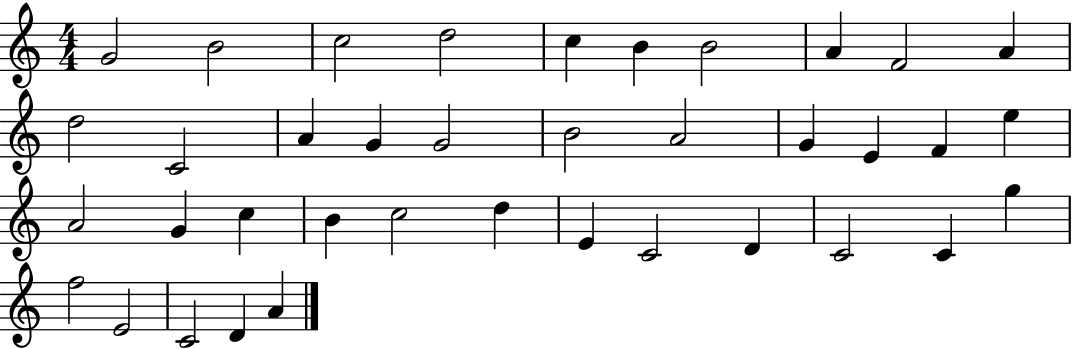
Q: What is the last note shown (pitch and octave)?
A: A4